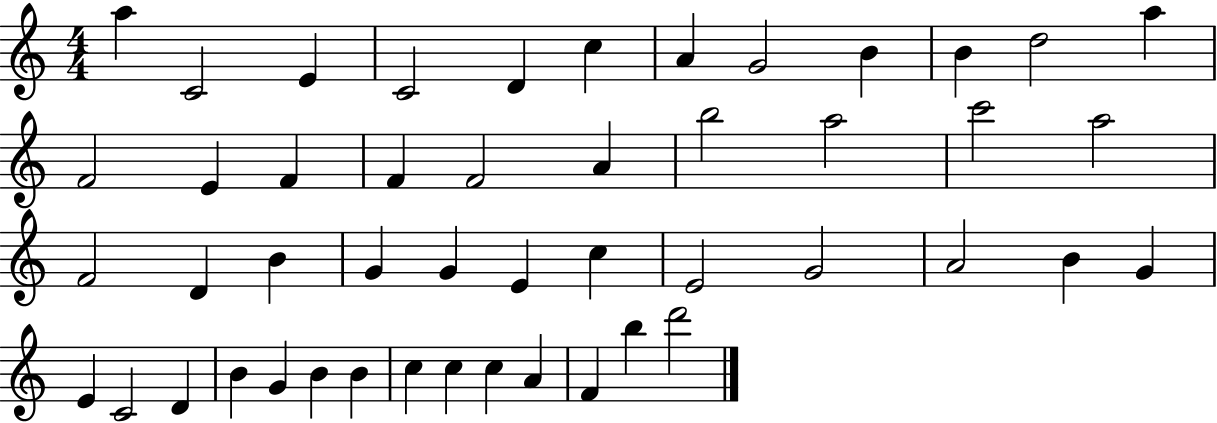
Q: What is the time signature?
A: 4/4